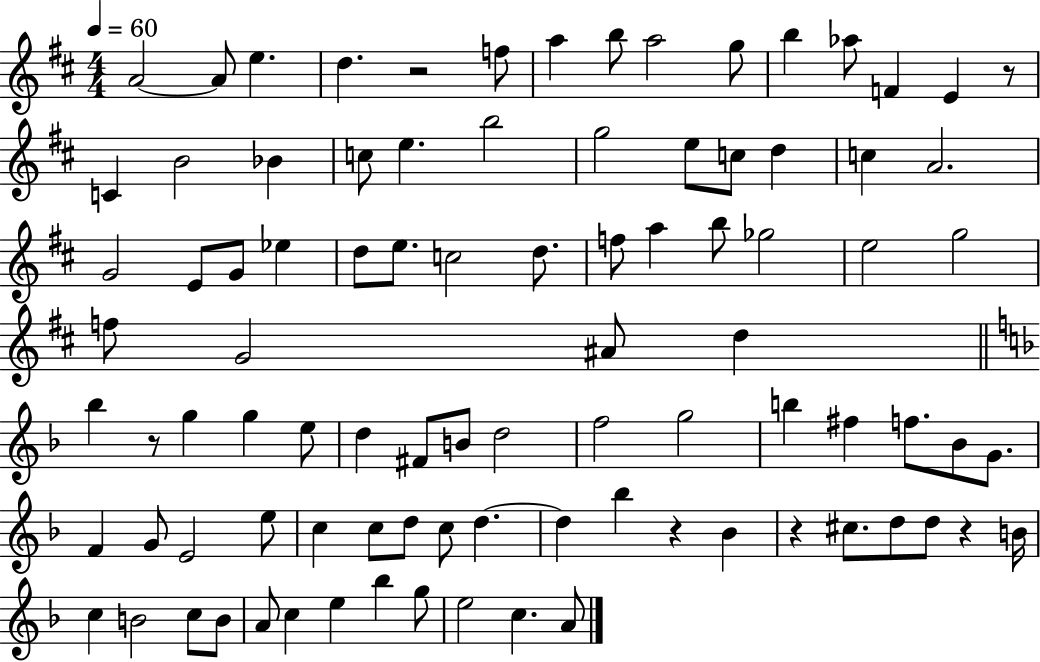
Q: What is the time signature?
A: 4/4